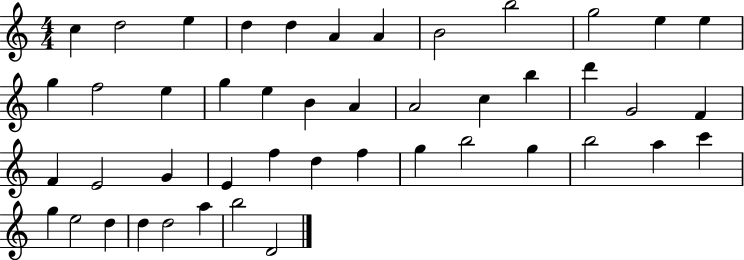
X:1
T:
M:4/4
L:1/8
K:C
c2 d4 e2 | d2 d2 A2 A2 | B4 b4 | g4 e2 e2 |
g2 f4 e2 | g2 e2 B2 A2 | A4 c2 b2 | d'2 G4 F2 |
F2 E4 G2 | E2 f2 d2 f2 | g2 b4 g2 | b4 a2 c'2 |
g2 e4 d2 | d2 d4 a2 | b4 D4 |]